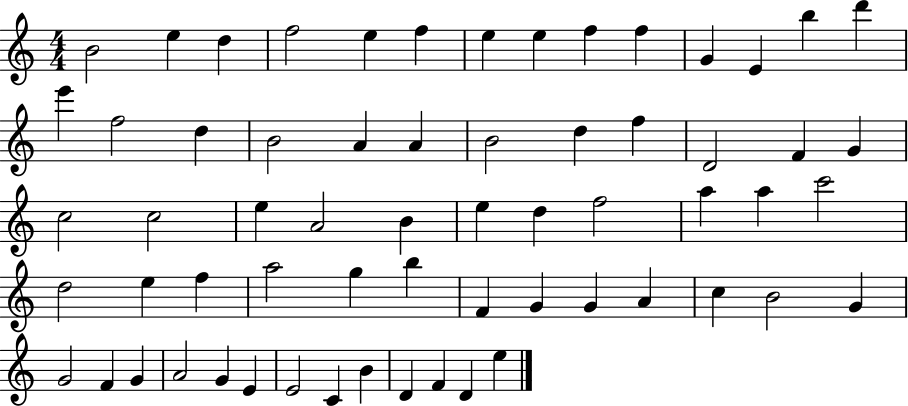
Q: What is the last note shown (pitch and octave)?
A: E5